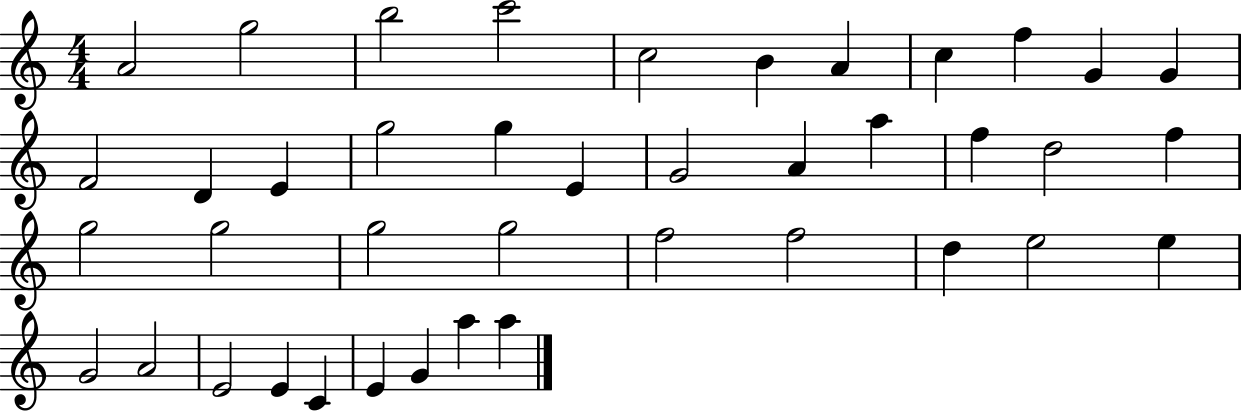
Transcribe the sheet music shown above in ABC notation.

X:1
T:
M:4/4
L:1/8
K:C
A4 g4 | b4 c'4 | c4 B2 A2 | c2 f2 G2 G2 |
F4 D2 E2 | g4 g2 E2 | G4 A2 a2 | f2 d4 f2 |
g4 g4 | g4 g4 | f4 f4 | d2 e4 e2 |
G4 A4 | E4 E2 C2 | E2 G2 a2 a2 |]